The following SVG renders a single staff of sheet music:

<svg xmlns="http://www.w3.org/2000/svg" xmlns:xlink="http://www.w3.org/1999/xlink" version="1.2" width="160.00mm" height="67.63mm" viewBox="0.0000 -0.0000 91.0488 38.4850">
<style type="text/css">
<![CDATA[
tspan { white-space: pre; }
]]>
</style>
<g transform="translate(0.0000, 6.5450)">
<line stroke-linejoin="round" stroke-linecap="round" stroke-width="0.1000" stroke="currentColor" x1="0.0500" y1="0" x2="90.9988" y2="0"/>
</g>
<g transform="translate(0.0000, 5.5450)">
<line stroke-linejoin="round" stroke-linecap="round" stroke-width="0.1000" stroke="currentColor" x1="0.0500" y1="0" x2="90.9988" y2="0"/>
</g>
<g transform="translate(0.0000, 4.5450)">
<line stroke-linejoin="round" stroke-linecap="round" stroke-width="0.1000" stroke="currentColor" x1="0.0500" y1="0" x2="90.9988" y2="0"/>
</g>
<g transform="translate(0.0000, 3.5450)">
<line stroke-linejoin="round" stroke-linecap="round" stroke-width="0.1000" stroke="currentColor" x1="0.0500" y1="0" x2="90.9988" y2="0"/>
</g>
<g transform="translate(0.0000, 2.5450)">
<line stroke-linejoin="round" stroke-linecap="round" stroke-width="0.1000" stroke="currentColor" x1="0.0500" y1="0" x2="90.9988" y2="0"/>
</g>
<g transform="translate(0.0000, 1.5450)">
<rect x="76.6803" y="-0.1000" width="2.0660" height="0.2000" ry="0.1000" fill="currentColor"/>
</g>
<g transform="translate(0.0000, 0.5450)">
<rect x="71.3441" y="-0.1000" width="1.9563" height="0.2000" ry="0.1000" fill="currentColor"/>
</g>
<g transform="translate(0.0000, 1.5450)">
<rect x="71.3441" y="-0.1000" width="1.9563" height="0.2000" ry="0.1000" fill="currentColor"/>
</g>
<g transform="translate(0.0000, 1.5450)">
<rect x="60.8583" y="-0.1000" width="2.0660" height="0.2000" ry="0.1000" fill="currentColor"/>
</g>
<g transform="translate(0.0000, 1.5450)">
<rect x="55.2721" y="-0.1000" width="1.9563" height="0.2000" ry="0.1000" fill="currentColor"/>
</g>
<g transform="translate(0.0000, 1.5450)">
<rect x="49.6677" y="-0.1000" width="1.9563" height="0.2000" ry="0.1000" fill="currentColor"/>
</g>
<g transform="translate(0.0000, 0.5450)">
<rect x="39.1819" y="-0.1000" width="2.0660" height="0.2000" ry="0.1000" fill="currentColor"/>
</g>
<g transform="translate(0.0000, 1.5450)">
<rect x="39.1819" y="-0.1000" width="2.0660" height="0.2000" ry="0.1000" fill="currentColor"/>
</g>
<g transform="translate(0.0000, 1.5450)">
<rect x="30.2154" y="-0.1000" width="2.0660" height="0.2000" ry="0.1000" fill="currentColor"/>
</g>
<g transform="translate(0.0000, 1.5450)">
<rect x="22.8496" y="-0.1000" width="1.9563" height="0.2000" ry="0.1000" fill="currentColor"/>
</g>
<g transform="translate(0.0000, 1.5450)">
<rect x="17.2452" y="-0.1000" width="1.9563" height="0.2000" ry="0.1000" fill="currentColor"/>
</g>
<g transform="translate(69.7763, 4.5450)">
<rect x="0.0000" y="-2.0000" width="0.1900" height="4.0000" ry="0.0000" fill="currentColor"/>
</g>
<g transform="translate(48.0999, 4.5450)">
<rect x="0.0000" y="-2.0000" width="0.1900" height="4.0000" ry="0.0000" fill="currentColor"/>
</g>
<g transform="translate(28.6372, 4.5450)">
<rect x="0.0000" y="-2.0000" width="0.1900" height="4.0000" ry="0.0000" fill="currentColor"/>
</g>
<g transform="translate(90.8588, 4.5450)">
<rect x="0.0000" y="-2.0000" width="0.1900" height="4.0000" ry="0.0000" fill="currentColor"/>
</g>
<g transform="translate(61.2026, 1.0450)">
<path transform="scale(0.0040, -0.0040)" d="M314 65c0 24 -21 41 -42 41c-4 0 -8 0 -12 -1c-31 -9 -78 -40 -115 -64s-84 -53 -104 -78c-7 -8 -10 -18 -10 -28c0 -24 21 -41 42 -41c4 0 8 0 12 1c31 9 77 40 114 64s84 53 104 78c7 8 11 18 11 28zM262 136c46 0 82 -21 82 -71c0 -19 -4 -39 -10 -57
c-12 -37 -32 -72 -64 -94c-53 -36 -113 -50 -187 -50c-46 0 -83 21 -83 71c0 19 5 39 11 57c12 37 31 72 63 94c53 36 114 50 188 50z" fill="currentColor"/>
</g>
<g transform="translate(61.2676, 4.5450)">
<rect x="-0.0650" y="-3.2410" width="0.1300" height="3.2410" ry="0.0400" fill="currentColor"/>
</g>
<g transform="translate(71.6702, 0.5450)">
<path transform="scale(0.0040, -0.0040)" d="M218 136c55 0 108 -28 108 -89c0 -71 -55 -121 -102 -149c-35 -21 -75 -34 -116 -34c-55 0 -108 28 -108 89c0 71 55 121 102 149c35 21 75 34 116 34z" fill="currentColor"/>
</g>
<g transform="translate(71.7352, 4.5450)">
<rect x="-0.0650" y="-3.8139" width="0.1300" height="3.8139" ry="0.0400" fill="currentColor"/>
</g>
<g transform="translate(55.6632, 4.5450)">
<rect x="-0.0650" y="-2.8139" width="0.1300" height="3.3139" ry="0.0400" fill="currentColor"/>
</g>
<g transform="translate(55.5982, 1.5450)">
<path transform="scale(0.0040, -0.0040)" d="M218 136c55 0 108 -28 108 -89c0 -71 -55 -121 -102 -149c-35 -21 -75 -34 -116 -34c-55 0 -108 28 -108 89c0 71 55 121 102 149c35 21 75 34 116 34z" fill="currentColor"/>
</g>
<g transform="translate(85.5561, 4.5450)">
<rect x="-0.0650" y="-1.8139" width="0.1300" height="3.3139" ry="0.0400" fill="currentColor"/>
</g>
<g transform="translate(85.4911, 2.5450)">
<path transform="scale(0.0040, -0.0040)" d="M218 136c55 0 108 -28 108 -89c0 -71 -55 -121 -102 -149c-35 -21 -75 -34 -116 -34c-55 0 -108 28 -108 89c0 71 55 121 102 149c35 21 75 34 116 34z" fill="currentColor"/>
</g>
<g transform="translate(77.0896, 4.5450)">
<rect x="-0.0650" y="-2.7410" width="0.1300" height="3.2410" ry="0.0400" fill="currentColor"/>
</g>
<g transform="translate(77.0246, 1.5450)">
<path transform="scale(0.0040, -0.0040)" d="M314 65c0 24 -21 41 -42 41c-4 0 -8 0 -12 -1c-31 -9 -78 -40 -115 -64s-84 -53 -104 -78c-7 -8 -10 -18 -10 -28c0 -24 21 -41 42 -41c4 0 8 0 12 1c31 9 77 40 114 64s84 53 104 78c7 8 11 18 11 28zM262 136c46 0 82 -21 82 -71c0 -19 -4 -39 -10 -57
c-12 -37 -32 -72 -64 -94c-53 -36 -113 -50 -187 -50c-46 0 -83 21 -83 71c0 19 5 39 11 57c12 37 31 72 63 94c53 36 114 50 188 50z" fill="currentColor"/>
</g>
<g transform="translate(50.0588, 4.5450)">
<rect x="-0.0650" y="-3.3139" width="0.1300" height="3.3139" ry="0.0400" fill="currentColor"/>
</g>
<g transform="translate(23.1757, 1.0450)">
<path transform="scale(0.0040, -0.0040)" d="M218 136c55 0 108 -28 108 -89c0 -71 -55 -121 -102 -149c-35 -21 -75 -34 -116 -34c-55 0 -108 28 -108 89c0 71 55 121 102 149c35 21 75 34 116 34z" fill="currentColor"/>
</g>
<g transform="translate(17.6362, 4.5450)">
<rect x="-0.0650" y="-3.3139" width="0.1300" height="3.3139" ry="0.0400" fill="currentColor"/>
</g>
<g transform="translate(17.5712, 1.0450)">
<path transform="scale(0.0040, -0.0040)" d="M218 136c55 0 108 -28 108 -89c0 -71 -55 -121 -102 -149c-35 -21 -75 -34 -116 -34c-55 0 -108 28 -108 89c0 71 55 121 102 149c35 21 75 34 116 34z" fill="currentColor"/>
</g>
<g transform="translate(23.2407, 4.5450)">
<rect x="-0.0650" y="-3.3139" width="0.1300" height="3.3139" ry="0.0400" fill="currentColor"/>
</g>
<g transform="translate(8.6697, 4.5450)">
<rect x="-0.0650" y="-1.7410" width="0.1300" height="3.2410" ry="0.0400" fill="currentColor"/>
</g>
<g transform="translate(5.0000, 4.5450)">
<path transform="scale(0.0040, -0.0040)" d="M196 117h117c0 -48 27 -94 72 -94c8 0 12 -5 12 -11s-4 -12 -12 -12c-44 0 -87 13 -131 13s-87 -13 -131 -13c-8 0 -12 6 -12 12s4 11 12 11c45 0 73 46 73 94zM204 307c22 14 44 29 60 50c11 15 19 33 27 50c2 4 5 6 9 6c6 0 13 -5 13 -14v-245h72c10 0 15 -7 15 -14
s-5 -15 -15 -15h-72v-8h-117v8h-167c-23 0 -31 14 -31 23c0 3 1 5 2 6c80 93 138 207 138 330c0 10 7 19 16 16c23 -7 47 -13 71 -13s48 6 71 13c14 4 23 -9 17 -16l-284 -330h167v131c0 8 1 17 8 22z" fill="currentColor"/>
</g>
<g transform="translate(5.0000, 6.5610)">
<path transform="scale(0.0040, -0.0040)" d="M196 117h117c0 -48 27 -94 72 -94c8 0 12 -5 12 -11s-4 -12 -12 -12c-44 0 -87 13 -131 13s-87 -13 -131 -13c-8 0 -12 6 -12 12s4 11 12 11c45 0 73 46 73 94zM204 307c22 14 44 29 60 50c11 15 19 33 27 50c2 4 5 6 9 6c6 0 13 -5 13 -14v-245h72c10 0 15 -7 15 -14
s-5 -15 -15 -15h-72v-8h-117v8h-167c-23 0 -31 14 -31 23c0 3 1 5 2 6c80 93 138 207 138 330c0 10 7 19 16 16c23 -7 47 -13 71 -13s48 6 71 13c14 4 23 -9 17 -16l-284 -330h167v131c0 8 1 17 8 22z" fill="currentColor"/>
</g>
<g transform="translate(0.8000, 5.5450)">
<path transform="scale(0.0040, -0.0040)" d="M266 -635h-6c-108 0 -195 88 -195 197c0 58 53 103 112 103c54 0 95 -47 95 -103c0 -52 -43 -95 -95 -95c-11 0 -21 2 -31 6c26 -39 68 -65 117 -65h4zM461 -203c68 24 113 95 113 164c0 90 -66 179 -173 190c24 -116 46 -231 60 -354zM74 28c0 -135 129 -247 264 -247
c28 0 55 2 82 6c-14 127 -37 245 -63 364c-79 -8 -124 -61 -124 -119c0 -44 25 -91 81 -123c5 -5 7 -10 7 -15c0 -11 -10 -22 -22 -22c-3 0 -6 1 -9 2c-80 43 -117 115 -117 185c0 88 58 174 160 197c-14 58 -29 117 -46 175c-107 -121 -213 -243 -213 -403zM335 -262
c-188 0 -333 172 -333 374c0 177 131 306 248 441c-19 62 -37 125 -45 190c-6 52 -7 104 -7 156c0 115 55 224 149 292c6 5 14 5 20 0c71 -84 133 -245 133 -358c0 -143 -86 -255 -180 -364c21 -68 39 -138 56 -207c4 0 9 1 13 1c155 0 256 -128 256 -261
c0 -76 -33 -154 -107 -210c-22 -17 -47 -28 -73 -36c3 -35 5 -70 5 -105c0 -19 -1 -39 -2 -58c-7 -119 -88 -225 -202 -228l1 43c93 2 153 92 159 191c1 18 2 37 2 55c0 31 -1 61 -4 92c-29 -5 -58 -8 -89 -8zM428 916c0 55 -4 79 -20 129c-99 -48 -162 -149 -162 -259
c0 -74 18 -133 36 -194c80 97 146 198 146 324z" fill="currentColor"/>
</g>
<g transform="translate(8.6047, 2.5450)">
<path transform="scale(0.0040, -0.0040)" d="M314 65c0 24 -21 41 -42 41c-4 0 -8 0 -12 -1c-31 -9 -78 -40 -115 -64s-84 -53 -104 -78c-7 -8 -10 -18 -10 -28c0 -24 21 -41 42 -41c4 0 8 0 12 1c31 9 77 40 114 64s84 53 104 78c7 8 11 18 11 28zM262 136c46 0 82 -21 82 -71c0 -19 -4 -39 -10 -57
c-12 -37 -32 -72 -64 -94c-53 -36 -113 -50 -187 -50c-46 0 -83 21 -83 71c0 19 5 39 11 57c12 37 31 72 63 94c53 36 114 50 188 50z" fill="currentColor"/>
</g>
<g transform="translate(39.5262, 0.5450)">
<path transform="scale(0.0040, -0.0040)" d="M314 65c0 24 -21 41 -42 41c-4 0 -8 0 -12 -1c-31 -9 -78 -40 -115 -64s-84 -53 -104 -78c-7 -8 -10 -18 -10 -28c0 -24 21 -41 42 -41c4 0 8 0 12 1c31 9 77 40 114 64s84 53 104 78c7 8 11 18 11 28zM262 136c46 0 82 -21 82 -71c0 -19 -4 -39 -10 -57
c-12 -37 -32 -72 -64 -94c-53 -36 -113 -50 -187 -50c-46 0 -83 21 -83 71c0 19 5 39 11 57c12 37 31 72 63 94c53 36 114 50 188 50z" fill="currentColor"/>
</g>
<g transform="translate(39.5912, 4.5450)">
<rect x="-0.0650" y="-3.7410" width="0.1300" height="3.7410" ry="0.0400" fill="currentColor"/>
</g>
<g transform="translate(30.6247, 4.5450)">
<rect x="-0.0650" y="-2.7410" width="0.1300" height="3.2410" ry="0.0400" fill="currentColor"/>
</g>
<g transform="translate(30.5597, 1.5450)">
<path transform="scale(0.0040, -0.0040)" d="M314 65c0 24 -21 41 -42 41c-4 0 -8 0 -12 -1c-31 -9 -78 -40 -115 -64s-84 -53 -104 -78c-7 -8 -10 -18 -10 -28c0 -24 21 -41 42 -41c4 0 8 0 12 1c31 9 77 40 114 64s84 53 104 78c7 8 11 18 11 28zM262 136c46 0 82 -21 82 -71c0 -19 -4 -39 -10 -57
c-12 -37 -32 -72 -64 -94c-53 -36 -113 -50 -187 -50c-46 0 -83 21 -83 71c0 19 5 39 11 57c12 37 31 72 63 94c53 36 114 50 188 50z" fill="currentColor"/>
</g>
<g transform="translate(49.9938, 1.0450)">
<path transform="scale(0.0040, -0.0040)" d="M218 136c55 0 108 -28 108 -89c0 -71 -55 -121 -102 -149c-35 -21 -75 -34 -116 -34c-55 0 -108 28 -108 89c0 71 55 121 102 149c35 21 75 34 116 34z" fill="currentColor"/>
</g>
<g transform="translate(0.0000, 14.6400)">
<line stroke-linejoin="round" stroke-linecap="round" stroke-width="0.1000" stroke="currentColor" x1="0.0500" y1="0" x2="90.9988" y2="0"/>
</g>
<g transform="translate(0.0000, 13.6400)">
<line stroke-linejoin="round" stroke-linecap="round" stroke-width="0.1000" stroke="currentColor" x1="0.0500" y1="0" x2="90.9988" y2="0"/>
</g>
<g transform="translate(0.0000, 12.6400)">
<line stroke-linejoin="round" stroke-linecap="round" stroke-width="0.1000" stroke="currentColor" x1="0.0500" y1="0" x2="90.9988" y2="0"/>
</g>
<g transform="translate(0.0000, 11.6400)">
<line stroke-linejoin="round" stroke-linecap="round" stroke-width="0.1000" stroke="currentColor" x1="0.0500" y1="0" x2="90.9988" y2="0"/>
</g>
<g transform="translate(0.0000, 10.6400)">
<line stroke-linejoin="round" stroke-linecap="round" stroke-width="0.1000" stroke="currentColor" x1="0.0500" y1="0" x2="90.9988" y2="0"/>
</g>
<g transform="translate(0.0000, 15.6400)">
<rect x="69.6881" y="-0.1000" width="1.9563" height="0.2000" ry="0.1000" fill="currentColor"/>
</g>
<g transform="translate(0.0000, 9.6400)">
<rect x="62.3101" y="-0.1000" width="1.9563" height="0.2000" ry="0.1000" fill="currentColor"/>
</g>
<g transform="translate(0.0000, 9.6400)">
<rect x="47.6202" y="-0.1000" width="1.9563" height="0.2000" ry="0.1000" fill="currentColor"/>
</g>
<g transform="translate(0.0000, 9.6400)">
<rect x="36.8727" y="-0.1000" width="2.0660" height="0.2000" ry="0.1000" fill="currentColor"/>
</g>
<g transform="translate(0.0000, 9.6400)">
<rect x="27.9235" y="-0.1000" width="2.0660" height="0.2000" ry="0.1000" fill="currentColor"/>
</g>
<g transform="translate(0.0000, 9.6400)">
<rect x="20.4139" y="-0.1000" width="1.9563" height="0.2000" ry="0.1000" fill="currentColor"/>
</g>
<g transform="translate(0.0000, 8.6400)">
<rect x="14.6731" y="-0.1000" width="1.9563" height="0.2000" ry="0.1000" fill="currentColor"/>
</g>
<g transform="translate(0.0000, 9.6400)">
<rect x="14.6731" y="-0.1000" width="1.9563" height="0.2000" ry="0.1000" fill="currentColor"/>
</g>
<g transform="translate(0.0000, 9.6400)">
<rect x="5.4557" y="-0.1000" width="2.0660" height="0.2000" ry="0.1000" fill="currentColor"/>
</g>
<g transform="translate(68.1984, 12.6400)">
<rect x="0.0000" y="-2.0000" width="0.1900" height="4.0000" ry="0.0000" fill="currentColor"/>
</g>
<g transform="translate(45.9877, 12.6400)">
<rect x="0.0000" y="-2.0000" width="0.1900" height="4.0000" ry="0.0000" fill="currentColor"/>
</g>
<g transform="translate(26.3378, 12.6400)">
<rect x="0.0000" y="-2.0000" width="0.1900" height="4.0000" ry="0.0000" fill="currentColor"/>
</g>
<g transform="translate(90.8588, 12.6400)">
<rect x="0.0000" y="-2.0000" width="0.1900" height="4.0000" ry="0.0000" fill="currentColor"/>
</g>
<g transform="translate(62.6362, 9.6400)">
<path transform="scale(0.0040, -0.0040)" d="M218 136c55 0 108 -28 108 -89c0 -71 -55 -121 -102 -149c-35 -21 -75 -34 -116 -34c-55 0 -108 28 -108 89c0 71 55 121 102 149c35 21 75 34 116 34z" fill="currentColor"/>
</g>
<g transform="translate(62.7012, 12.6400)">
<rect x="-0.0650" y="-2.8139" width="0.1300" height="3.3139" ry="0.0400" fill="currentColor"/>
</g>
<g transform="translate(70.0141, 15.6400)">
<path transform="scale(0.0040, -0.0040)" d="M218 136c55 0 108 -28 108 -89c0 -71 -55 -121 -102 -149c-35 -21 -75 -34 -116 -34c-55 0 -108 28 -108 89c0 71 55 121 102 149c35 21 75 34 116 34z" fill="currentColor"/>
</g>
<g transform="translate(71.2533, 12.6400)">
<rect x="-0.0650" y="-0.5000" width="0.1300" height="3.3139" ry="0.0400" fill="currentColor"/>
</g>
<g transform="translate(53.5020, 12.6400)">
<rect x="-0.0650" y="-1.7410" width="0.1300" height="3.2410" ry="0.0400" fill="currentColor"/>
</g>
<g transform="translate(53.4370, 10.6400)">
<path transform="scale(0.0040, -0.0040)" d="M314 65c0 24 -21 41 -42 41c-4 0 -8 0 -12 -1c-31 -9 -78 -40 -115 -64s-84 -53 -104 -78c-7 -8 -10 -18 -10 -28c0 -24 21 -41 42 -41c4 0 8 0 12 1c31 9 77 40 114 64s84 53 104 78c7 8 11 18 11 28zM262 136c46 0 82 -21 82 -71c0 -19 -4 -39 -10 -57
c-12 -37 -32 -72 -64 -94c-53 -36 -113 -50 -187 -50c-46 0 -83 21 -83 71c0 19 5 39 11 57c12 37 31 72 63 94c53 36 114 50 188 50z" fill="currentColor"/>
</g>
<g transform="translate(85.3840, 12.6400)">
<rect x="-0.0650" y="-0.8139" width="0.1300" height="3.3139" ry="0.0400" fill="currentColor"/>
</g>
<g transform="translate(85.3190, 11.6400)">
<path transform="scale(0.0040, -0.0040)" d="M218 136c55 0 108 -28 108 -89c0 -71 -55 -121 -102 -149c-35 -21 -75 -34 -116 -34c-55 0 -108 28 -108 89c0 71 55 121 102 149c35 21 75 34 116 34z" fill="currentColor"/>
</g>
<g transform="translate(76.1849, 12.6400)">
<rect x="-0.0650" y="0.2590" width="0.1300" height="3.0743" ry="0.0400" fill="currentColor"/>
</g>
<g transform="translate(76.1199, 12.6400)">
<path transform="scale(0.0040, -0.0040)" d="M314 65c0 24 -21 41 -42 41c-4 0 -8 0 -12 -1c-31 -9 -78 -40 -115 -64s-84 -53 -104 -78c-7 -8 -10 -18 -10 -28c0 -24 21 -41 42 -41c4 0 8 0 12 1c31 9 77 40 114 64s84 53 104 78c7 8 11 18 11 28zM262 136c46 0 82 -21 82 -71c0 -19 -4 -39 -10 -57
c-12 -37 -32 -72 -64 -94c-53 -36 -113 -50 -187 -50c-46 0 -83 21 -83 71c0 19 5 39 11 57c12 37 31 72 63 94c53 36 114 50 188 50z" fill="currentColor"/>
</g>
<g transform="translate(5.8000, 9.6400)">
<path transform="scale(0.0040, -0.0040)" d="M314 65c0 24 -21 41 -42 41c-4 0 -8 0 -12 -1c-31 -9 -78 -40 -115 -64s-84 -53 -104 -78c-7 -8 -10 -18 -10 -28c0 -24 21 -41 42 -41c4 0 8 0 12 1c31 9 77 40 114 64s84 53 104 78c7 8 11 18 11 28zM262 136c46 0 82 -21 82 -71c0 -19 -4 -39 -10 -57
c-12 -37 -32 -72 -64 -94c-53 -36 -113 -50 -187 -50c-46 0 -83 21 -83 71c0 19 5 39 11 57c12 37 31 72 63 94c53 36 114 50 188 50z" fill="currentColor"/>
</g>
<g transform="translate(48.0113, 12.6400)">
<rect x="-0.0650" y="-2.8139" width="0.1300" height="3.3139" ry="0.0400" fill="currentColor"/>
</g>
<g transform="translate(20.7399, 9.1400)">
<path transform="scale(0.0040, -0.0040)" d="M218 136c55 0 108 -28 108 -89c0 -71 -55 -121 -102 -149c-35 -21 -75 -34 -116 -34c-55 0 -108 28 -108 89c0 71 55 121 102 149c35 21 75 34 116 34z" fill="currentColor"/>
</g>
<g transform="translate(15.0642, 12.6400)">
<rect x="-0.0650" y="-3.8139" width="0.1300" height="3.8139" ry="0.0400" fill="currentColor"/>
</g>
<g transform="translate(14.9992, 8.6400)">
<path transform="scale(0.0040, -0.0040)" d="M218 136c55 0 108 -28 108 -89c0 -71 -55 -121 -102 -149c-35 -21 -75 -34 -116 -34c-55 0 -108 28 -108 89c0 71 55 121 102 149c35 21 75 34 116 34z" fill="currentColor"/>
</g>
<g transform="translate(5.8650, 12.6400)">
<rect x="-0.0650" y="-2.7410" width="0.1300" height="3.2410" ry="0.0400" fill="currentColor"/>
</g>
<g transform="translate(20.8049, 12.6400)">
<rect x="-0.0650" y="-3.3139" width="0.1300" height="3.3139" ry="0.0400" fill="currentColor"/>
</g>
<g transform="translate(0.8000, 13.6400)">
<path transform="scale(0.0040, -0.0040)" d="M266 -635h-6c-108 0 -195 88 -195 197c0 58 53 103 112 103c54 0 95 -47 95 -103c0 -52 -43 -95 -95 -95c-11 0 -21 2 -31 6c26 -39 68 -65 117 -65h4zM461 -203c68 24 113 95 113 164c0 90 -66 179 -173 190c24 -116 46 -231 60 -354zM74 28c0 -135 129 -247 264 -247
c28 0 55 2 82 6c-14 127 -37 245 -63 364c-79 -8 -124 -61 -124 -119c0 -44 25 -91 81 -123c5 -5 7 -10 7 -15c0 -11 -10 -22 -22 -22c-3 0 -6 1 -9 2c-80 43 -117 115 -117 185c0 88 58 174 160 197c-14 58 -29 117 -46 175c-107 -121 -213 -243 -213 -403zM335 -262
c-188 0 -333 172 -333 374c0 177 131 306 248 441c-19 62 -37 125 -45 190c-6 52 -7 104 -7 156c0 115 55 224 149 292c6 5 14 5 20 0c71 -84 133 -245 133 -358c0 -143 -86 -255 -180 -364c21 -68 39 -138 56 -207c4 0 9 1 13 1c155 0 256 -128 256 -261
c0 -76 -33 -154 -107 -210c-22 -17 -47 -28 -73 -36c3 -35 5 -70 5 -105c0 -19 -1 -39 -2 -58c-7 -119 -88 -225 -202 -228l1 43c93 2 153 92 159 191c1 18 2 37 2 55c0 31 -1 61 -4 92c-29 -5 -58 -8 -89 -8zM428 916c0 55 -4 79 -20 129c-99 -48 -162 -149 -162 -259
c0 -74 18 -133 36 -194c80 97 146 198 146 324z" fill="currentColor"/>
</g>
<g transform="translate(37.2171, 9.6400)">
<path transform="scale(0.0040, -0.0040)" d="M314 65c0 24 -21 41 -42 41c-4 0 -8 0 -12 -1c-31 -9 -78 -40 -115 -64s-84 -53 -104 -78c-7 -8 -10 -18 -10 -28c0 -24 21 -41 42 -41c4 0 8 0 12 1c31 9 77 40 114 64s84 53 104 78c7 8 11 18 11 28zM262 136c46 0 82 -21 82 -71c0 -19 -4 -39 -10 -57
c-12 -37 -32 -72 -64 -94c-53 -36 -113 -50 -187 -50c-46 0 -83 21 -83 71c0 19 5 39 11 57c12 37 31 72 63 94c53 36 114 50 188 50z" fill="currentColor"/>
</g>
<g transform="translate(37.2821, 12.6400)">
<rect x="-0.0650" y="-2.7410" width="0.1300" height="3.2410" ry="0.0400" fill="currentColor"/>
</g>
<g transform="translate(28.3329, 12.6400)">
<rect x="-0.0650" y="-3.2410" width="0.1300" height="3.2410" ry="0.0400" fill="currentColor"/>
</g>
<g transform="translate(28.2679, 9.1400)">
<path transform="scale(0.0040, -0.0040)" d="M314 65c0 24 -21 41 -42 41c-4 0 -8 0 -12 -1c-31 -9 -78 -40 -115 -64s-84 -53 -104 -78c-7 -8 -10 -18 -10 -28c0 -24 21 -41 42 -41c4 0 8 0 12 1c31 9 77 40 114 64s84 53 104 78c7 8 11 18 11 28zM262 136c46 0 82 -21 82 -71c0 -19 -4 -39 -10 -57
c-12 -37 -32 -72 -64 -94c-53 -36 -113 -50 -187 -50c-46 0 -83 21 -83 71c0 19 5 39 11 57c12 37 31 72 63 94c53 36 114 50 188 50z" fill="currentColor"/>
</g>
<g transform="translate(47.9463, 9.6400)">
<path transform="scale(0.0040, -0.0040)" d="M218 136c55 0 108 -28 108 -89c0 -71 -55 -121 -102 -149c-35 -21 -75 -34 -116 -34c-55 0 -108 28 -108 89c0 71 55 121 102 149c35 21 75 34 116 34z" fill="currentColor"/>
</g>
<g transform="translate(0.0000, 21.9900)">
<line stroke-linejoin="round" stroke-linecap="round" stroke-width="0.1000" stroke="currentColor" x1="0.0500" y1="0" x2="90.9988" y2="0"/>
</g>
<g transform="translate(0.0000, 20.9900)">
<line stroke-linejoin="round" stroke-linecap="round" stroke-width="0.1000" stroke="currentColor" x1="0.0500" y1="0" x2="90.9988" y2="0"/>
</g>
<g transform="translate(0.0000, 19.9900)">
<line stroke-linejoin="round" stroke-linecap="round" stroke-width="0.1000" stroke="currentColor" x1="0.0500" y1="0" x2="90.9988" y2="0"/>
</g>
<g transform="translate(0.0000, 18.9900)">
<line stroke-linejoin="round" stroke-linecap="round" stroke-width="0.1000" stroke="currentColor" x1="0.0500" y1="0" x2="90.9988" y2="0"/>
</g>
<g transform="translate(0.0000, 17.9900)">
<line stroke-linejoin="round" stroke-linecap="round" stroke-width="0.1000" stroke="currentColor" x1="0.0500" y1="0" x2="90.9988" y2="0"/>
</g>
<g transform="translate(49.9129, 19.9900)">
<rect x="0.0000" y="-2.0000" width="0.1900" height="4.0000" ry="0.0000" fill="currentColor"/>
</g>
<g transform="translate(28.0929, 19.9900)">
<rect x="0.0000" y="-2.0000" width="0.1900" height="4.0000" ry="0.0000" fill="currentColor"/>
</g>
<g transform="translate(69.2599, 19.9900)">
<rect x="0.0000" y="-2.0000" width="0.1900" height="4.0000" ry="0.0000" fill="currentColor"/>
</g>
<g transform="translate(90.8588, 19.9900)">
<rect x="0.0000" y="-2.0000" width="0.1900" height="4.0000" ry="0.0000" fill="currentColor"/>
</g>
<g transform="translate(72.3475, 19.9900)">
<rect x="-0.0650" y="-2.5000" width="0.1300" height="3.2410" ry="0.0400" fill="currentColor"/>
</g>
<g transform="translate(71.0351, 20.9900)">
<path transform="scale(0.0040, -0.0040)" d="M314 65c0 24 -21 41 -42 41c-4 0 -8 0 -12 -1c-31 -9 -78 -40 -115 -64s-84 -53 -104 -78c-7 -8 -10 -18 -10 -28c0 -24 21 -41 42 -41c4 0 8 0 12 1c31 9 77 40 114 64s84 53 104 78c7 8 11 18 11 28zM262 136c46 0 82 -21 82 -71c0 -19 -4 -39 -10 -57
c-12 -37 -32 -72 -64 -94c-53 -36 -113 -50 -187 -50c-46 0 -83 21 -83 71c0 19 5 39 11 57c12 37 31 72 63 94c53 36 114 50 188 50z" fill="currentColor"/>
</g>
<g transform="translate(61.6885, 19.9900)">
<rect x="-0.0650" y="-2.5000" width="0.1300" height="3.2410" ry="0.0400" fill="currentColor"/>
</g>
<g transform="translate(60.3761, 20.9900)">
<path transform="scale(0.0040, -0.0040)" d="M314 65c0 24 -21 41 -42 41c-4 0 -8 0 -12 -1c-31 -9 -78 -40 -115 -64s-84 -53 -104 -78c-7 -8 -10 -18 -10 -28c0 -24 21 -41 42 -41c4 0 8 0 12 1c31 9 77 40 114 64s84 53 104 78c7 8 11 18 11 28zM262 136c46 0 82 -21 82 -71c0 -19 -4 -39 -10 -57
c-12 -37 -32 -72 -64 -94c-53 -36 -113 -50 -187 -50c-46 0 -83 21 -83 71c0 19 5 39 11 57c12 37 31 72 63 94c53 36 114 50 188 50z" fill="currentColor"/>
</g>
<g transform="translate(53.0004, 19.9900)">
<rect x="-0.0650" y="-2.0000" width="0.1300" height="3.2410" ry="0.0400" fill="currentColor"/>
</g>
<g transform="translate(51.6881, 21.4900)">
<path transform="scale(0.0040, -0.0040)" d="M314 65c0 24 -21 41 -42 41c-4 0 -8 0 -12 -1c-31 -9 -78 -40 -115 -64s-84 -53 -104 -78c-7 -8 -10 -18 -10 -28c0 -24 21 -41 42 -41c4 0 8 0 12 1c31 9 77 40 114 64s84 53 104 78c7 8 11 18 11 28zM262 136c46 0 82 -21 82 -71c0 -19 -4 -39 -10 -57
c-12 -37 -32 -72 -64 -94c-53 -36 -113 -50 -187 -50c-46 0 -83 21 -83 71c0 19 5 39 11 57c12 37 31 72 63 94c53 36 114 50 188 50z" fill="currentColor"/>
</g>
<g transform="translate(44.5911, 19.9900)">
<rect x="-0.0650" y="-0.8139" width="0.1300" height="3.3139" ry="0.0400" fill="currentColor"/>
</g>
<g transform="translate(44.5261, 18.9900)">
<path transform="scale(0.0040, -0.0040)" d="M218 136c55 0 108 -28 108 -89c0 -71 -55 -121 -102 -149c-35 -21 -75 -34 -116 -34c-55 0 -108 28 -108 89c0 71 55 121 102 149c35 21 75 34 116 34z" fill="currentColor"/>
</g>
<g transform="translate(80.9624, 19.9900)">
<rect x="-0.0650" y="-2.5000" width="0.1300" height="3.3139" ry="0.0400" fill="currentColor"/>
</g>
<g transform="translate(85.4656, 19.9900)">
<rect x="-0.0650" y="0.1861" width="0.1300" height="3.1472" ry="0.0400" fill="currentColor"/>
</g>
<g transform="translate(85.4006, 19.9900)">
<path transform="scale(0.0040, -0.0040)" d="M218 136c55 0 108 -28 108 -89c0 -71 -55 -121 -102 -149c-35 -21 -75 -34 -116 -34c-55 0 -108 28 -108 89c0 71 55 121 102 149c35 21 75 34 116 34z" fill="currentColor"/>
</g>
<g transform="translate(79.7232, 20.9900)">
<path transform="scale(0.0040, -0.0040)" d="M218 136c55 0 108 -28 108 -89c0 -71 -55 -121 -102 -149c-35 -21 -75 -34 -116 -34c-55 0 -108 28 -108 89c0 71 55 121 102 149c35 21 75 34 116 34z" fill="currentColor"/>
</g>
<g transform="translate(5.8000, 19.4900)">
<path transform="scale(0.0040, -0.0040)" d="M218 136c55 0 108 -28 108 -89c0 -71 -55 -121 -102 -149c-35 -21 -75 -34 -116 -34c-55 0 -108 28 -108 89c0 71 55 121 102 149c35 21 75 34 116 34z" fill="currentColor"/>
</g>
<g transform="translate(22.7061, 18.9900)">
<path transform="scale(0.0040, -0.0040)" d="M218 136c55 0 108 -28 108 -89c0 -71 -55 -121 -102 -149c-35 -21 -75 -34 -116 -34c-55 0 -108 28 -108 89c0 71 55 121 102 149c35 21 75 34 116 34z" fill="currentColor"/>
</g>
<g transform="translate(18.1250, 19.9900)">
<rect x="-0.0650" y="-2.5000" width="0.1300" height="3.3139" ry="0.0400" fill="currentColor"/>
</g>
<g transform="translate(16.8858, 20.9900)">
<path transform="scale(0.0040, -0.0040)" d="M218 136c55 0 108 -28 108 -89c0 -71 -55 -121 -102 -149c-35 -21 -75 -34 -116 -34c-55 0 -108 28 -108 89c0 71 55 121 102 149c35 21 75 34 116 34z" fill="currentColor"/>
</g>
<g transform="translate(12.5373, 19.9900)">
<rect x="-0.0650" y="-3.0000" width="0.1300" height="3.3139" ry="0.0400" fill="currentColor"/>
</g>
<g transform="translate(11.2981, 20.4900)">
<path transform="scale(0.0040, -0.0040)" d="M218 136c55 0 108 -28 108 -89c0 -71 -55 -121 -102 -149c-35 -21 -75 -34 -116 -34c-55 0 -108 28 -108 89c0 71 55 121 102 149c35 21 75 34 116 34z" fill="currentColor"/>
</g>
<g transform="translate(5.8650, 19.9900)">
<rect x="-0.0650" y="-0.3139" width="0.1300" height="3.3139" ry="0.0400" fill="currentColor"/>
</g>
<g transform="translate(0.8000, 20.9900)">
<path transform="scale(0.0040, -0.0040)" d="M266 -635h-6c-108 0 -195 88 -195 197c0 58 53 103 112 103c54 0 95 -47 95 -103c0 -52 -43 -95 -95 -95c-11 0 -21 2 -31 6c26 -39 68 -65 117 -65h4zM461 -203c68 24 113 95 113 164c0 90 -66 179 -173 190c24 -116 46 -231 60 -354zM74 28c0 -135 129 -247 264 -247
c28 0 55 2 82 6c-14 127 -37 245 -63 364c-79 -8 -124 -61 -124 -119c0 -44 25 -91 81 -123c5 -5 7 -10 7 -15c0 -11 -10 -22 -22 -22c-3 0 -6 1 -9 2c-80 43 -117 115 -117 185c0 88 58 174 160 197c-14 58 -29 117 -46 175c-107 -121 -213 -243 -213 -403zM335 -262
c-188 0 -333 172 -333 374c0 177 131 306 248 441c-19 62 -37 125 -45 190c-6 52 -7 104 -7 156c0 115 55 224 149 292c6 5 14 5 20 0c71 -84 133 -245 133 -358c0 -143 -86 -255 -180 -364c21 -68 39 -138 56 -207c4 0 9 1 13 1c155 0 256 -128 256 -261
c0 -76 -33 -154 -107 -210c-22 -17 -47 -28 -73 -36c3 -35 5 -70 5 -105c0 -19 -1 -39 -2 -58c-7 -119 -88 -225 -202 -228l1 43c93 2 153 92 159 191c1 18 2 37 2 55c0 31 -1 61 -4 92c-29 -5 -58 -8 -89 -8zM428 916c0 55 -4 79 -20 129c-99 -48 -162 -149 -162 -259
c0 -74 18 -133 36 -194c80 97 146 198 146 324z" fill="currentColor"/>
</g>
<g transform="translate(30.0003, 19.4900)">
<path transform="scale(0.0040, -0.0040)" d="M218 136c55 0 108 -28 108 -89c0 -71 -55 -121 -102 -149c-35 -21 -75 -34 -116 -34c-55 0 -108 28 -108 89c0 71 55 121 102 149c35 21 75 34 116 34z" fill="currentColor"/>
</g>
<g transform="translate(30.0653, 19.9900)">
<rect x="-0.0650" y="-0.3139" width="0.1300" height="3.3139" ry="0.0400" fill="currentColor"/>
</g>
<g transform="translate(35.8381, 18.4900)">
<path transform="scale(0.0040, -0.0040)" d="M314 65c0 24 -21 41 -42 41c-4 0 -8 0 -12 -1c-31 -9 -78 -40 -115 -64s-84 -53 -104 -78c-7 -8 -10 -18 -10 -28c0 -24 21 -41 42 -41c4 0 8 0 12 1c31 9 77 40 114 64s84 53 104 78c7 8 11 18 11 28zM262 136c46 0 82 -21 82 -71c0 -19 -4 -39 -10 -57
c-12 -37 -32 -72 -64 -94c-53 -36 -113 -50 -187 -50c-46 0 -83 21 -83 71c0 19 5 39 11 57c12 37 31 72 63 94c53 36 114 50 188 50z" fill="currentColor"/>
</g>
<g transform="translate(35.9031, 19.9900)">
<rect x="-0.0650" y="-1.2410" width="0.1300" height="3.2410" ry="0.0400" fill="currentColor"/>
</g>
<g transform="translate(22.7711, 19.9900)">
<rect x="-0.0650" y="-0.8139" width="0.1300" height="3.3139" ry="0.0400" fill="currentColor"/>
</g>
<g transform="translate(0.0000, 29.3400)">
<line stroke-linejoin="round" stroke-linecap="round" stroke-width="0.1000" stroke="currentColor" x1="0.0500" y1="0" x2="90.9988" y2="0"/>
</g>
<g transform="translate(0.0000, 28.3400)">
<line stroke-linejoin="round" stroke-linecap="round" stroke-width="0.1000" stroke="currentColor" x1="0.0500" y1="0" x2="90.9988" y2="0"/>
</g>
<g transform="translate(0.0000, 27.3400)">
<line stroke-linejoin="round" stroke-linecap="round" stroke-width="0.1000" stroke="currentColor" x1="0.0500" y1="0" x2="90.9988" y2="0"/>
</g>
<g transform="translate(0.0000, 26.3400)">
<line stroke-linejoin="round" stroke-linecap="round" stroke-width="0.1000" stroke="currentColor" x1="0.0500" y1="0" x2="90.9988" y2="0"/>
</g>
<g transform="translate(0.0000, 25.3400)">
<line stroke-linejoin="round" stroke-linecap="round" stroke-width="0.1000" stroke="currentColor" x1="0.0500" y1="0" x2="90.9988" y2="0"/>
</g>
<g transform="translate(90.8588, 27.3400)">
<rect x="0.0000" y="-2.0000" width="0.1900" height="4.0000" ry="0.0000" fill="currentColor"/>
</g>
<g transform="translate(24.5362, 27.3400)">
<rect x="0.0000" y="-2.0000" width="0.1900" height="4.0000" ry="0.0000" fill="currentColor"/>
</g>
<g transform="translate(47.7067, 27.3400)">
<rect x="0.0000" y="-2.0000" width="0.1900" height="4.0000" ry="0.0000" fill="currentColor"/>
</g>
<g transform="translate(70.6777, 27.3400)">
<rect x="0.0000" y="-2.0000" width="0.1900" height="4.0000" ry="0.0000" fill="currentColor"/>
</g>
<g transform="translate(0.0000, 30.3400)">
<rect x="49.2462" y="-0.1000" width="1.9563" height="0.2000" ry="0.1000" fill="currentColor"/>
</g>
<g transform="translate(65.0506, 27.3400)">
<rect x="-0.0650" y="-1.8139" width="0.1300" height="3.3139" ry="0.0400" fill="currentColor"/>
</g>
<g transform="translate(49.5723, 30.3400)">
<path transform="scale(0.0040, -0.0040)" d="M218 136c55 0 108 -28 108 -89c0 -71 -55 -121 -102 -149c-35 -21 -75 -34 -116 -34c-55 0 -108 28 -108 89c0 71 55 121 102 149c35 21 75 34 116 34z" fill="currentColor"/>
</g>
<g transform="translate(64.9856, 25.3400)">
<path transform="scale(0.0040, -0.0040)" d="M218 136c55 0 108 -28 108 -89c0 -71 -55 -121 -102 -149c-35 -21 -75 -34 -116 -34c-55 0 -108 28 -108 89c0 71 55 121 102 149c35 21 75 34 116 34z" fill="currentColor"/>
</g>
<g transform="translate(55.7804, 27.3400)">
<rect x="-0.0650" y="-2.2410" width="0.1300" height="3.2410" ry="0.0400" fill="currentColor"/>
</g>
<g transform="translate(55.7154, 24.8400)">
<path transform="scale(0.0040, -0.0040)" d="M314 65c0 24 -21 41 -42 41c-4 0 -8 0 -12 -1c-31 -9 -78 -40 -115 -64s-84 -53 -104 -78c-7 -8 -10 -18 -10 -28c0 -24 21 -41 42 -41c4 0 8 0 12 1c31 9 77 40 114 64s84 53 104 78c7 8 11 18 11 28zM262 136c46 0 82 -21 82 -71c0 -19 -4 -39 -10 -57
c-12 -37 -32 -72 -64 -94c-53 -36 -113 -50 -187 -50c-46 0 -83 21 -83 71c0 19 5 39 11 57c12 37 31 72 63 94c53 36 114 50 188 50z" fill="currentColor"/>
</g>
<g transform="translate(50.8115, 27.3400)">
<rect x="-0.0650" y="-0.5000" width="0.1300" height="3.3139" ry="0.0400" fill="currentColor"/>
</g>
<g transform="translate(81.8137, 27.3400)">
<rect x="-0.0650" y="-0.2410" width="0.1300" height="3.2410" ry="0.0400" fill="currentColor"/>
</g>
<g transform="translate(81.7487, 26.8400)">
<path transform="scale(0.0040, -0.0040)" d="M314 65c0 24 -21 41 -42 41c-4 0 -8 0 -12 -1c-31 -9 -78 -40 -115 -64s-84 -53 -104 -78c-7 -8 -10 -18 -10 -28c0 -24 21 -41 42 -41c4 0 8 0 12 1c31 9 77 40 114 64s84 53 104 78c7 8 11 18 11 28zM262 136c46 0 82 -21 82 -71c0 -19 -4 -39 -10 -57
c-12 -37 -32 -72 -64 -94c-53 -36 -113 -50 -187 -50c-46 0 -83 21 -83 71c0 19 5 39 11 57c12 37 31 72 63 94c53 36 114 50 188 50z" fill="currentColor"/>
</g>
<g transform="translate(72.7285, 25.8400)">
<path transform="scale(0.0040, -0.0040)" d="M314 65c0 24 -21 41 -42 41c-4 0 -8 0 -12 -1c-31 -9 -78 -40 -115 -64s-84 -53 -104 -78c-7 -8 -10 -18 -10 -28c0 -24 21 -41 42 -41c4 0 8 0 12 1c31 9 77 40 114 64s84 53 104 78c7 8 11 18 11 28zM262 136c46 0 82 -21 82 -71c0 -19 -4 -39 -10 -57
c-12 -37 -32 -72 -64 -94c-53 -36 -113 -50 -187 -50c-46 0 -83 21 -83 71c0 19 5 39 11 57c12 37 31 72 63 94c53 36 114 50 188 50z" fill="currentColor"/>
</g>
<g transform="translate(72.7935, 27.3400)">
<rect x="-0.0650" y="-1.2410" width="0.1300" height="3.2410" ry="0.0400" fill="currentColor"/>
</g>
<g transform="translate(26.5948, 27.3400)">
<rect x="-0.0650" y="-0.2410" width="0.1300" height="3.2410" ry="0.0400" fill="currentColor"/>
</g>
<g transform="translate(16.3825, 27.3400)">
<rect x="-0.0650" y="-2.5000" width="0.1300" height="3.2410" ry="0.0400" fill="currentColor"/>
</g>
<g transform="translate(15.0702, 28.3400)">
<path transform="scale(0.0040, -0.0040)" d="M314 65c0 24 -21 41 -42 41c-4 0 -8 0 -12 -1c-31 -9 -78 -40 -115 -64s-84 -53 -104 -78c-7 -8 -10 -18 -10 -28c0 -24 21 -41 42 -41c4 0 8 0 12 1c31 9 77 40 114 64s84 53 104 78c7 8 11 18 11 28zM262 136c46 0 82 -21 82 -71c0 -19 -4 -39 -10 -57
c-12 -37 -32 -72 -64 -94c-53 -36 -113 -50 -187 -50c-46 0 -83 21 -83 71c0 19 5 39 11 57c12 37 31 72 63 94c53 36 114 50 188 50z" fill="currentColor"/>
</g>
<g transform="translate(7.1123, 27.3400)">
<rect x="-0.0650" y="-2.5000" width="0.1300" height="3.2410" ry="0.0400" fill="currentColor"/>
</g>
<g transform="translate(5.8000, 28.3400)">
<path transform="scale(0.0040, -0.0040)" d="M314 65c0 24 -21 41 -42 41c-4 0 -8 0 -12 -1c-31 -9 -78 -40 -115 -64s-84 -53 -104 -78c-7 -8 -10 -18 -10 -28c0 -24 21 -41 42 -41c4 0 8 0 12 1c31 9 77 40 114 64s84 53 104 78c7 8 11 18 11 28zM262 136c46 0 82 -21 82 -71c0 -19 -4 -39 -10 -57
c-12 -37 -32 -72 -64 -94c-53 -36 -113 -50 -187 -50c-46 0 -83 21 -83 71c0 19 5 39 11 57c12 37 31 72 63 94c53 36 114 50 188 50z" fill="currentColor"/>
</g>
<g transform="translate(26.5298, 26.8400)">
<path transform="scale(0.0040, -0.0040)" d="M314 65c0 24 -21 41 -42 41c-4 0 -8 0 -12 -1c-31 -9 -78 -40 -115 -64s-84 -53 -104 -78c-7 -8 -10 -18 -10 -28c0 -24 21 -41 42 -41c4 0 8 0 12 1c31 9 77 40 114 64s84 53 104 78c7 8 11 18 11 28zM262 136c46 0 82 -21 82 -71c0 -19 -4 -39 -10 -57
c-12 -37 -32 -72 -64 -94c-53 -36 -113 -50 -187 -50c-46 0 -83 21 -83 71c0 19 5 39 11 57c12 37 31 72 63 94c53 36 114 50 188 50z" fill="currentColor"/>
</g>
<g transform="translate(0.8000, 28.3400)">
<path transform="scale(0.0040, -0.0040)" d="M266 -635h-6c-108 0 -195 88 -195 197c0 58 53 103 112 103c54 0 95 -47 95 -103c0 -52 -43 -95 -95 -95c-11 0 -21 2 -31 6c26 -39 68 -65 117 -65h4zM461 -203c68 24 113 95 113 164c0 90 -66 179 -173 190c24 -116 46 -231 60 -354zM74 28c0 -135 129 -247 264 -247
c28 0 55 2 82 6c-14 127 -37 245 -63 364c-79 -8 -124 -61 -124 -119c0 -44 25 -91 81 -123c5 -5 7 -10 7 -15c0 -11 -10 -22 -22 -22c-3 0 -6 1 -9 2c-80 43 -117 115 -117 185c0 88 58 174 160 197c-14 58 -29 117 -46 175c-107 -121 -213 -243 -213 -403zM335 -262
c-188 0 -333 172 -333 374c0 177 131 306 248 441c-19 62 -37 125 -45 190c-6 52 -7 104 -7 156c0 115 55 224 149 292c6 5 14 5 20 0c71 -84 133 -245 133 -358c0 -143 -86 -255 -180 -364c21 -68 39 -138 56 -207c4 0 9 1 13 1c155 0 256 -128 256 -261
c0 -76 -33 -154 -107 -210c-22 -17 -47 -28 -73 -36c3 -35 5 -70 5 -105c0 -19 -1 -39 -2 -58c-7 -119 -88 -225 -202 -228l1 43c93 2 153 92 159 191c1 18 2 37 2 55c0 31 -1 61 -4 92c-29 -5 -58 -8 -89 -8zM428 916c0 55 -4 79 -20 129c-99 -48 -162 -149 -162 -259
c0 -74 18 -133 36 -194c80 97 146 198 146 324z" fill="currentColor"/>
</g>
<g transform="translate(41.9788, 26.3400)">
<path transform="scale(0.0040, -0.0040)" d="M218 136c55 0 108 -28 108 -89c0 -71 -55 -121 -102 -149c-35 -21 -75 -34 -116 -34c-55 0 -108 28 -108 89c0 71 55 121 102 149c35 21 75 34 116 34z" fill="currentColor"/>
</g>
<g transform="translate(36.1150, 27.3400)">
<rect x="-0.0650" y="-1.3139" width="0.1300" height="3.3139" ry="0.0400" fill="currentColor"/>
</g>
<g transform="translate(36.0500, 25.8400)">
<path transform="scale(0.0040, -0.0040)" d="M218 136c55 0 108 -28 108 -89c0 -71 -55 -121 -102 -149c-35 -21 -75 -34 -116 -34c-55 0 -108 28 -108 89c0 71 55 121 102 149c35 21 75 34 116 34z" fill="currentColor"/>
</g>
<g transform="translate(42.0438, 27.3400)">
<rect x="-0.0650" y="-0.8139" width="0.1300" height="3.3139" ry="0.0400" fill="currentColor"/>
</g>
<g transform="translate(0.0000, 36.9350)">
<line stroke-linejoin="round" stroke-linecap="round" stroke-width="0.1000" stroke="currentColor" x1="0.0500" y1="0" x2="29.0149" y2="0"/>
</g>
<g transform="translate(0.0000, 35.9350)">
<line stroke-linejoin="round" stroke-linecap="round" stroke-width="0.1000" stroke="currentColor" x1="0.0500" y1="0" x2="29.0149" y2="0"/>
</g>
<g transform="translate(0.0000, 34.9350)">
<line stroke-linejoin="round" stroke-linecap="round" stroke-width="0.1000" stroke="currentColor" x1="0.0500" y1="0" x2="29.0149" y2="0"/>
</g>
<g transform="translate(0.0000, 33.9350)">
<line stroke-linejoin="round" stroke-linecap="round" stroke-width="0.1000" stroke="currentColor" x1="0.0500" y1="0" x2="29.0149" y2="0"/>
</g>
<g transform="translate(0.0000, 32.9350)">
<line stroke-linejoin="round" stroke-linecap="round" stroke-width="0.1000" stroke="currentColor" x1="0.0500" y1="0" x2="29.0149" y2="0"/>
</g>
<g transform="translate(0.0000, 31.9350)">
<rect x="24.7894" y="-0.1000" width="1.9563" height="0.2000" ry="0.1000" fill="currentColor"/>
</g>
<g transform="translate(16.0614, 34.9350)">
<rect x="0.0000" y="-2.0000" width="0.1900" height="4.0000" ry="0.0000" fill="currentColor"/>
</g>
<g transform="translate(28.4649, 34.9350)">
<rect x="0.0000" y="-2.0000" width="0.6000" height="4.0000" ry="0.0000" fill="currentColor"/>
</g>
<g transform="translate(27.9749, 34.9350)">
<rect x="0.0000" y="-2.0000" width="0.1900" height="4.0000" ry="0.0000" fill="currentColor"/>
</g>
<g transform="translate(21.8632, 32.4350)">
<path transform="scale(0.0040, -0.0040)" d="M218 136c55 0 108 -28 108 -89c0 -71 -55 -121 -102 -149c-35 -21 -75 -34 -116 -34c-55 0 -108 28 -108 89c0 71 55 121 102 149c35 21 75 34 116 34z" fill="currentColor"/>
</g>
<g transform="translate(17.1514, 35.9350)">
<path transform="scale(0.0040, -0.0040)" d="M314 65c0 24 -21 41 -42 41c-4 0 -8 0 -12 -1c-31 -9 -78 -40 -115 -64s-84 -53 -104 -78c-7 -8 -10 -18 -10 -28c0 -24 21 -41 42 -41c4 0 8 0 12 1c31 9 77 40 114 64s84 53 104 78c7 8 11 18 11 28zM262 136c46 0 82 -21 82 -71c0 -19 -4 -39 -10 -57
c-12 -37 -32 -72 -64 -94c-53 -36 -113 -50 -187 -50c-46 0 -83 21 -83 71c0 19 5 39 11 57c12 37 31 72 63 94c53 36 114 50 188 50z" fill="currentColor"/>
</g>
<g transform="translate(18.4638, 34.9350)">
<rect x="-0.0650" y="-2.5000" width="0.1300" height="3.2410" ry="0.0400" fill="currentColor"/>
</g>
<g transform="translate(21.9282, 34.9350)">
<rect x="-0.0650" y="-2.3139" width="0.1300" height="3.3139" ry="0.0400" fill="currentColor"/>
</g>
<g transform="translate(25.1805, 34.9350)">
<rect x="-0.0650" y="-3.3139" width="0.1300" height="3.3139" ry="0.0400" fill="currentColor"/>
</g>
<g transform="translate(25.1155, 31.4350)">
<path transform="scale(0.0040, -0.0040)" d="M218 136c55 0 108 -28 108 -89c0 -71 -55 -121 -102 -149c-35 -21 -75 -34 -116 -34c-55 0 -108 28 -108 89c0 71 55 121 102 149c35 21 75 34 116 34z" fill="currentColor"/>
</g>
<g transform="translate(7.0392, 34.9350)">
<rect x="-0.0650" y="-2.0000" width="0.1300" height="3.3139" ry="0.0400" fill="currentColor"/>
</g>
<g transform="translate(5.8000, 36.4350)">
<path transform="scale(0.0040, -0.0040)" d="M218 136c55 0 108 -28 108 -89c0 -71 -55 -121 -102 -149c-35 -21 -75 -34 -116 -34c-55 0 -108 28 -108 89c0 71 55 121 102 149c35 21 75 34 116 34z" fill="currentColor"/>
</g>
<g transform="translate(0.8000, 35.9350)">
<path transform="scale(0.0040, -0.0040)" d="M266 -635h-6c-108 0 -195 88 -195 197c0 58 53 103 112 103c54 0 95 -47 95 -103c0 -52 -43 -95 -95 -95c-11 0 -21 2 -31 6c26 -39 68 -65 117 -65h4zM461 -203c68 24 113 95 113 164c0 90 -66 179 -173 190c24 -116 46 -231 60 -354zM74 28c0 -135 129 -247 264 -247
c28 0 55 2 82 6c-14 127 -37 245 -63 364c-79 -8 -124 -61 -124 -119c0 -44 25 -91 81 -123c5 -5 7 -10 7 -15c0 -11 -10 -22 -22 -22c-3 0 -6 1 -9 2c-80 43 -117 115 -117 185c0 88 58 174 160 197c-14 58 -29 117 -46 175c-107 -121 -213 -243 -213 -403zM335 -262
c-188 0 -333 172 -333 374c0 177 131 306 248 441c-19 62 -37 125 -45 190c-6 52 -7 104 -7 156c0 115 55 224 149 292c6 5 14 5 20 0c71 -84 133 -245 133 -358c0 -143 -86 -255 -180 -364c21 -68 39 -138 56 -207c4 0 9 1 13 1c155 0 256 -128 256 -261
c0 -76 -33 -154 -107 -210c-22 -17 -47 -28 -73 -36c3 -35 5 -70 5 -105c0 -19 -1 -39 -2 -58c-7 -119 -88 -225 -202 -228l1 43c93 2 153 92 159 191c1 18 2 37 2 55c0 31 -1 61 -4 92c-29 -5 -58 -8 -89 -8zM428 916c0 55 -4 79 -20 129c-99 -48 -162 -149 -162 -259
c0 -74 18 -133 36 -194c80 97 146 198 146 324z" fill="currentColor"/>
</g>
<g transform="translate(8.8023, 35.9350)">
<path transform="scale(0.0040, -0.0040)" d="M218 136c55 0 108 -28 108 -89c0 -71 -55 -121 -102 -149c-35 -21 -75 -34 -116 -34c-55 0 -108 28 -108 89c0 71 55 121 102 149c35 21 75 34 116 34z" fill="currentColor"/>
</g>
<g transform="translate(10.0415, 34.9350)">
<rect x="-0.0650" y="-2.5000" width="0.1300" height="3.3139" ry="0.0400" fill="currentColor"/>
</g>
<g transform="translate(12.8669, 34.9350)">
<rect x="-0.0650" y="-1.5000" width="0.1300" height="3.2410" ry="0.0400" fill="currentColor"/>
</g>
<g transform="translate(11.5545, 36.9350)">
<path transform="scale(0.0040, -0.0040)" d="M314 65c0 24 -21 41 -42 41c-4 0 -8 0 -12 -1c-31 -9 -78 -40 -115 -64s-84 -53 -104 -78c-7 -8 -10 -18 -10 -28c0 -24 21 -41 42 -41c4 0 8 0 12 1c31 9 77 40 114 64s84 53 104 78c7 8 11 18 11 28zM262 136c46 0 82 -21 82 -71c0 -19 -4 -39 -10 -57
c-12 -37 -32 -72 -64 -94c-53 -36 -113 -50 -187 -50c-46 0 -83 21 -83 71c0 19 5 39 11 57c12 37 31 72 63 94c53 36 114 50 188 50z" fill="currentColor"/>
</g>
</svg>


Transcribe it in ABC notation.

X:1
T:
M:4/4
L:1/8
K:C
f4 b2 b2 | a4 c'4 | b2 a2 b4 | c'2 a4 f2 |
a4 c'2 b2 | b4 a4 | a2 f4 a2 | C2 B4 d2 |
c2 A2 G2 d2 | c2 e4 d2 | F4 G4 | G4 G2 B2 |
G4 G4 | c4 e2 d2 | C2 g4 f2 | e4 c4 |
F2 G2 E4 | G4 g2 b2 |]